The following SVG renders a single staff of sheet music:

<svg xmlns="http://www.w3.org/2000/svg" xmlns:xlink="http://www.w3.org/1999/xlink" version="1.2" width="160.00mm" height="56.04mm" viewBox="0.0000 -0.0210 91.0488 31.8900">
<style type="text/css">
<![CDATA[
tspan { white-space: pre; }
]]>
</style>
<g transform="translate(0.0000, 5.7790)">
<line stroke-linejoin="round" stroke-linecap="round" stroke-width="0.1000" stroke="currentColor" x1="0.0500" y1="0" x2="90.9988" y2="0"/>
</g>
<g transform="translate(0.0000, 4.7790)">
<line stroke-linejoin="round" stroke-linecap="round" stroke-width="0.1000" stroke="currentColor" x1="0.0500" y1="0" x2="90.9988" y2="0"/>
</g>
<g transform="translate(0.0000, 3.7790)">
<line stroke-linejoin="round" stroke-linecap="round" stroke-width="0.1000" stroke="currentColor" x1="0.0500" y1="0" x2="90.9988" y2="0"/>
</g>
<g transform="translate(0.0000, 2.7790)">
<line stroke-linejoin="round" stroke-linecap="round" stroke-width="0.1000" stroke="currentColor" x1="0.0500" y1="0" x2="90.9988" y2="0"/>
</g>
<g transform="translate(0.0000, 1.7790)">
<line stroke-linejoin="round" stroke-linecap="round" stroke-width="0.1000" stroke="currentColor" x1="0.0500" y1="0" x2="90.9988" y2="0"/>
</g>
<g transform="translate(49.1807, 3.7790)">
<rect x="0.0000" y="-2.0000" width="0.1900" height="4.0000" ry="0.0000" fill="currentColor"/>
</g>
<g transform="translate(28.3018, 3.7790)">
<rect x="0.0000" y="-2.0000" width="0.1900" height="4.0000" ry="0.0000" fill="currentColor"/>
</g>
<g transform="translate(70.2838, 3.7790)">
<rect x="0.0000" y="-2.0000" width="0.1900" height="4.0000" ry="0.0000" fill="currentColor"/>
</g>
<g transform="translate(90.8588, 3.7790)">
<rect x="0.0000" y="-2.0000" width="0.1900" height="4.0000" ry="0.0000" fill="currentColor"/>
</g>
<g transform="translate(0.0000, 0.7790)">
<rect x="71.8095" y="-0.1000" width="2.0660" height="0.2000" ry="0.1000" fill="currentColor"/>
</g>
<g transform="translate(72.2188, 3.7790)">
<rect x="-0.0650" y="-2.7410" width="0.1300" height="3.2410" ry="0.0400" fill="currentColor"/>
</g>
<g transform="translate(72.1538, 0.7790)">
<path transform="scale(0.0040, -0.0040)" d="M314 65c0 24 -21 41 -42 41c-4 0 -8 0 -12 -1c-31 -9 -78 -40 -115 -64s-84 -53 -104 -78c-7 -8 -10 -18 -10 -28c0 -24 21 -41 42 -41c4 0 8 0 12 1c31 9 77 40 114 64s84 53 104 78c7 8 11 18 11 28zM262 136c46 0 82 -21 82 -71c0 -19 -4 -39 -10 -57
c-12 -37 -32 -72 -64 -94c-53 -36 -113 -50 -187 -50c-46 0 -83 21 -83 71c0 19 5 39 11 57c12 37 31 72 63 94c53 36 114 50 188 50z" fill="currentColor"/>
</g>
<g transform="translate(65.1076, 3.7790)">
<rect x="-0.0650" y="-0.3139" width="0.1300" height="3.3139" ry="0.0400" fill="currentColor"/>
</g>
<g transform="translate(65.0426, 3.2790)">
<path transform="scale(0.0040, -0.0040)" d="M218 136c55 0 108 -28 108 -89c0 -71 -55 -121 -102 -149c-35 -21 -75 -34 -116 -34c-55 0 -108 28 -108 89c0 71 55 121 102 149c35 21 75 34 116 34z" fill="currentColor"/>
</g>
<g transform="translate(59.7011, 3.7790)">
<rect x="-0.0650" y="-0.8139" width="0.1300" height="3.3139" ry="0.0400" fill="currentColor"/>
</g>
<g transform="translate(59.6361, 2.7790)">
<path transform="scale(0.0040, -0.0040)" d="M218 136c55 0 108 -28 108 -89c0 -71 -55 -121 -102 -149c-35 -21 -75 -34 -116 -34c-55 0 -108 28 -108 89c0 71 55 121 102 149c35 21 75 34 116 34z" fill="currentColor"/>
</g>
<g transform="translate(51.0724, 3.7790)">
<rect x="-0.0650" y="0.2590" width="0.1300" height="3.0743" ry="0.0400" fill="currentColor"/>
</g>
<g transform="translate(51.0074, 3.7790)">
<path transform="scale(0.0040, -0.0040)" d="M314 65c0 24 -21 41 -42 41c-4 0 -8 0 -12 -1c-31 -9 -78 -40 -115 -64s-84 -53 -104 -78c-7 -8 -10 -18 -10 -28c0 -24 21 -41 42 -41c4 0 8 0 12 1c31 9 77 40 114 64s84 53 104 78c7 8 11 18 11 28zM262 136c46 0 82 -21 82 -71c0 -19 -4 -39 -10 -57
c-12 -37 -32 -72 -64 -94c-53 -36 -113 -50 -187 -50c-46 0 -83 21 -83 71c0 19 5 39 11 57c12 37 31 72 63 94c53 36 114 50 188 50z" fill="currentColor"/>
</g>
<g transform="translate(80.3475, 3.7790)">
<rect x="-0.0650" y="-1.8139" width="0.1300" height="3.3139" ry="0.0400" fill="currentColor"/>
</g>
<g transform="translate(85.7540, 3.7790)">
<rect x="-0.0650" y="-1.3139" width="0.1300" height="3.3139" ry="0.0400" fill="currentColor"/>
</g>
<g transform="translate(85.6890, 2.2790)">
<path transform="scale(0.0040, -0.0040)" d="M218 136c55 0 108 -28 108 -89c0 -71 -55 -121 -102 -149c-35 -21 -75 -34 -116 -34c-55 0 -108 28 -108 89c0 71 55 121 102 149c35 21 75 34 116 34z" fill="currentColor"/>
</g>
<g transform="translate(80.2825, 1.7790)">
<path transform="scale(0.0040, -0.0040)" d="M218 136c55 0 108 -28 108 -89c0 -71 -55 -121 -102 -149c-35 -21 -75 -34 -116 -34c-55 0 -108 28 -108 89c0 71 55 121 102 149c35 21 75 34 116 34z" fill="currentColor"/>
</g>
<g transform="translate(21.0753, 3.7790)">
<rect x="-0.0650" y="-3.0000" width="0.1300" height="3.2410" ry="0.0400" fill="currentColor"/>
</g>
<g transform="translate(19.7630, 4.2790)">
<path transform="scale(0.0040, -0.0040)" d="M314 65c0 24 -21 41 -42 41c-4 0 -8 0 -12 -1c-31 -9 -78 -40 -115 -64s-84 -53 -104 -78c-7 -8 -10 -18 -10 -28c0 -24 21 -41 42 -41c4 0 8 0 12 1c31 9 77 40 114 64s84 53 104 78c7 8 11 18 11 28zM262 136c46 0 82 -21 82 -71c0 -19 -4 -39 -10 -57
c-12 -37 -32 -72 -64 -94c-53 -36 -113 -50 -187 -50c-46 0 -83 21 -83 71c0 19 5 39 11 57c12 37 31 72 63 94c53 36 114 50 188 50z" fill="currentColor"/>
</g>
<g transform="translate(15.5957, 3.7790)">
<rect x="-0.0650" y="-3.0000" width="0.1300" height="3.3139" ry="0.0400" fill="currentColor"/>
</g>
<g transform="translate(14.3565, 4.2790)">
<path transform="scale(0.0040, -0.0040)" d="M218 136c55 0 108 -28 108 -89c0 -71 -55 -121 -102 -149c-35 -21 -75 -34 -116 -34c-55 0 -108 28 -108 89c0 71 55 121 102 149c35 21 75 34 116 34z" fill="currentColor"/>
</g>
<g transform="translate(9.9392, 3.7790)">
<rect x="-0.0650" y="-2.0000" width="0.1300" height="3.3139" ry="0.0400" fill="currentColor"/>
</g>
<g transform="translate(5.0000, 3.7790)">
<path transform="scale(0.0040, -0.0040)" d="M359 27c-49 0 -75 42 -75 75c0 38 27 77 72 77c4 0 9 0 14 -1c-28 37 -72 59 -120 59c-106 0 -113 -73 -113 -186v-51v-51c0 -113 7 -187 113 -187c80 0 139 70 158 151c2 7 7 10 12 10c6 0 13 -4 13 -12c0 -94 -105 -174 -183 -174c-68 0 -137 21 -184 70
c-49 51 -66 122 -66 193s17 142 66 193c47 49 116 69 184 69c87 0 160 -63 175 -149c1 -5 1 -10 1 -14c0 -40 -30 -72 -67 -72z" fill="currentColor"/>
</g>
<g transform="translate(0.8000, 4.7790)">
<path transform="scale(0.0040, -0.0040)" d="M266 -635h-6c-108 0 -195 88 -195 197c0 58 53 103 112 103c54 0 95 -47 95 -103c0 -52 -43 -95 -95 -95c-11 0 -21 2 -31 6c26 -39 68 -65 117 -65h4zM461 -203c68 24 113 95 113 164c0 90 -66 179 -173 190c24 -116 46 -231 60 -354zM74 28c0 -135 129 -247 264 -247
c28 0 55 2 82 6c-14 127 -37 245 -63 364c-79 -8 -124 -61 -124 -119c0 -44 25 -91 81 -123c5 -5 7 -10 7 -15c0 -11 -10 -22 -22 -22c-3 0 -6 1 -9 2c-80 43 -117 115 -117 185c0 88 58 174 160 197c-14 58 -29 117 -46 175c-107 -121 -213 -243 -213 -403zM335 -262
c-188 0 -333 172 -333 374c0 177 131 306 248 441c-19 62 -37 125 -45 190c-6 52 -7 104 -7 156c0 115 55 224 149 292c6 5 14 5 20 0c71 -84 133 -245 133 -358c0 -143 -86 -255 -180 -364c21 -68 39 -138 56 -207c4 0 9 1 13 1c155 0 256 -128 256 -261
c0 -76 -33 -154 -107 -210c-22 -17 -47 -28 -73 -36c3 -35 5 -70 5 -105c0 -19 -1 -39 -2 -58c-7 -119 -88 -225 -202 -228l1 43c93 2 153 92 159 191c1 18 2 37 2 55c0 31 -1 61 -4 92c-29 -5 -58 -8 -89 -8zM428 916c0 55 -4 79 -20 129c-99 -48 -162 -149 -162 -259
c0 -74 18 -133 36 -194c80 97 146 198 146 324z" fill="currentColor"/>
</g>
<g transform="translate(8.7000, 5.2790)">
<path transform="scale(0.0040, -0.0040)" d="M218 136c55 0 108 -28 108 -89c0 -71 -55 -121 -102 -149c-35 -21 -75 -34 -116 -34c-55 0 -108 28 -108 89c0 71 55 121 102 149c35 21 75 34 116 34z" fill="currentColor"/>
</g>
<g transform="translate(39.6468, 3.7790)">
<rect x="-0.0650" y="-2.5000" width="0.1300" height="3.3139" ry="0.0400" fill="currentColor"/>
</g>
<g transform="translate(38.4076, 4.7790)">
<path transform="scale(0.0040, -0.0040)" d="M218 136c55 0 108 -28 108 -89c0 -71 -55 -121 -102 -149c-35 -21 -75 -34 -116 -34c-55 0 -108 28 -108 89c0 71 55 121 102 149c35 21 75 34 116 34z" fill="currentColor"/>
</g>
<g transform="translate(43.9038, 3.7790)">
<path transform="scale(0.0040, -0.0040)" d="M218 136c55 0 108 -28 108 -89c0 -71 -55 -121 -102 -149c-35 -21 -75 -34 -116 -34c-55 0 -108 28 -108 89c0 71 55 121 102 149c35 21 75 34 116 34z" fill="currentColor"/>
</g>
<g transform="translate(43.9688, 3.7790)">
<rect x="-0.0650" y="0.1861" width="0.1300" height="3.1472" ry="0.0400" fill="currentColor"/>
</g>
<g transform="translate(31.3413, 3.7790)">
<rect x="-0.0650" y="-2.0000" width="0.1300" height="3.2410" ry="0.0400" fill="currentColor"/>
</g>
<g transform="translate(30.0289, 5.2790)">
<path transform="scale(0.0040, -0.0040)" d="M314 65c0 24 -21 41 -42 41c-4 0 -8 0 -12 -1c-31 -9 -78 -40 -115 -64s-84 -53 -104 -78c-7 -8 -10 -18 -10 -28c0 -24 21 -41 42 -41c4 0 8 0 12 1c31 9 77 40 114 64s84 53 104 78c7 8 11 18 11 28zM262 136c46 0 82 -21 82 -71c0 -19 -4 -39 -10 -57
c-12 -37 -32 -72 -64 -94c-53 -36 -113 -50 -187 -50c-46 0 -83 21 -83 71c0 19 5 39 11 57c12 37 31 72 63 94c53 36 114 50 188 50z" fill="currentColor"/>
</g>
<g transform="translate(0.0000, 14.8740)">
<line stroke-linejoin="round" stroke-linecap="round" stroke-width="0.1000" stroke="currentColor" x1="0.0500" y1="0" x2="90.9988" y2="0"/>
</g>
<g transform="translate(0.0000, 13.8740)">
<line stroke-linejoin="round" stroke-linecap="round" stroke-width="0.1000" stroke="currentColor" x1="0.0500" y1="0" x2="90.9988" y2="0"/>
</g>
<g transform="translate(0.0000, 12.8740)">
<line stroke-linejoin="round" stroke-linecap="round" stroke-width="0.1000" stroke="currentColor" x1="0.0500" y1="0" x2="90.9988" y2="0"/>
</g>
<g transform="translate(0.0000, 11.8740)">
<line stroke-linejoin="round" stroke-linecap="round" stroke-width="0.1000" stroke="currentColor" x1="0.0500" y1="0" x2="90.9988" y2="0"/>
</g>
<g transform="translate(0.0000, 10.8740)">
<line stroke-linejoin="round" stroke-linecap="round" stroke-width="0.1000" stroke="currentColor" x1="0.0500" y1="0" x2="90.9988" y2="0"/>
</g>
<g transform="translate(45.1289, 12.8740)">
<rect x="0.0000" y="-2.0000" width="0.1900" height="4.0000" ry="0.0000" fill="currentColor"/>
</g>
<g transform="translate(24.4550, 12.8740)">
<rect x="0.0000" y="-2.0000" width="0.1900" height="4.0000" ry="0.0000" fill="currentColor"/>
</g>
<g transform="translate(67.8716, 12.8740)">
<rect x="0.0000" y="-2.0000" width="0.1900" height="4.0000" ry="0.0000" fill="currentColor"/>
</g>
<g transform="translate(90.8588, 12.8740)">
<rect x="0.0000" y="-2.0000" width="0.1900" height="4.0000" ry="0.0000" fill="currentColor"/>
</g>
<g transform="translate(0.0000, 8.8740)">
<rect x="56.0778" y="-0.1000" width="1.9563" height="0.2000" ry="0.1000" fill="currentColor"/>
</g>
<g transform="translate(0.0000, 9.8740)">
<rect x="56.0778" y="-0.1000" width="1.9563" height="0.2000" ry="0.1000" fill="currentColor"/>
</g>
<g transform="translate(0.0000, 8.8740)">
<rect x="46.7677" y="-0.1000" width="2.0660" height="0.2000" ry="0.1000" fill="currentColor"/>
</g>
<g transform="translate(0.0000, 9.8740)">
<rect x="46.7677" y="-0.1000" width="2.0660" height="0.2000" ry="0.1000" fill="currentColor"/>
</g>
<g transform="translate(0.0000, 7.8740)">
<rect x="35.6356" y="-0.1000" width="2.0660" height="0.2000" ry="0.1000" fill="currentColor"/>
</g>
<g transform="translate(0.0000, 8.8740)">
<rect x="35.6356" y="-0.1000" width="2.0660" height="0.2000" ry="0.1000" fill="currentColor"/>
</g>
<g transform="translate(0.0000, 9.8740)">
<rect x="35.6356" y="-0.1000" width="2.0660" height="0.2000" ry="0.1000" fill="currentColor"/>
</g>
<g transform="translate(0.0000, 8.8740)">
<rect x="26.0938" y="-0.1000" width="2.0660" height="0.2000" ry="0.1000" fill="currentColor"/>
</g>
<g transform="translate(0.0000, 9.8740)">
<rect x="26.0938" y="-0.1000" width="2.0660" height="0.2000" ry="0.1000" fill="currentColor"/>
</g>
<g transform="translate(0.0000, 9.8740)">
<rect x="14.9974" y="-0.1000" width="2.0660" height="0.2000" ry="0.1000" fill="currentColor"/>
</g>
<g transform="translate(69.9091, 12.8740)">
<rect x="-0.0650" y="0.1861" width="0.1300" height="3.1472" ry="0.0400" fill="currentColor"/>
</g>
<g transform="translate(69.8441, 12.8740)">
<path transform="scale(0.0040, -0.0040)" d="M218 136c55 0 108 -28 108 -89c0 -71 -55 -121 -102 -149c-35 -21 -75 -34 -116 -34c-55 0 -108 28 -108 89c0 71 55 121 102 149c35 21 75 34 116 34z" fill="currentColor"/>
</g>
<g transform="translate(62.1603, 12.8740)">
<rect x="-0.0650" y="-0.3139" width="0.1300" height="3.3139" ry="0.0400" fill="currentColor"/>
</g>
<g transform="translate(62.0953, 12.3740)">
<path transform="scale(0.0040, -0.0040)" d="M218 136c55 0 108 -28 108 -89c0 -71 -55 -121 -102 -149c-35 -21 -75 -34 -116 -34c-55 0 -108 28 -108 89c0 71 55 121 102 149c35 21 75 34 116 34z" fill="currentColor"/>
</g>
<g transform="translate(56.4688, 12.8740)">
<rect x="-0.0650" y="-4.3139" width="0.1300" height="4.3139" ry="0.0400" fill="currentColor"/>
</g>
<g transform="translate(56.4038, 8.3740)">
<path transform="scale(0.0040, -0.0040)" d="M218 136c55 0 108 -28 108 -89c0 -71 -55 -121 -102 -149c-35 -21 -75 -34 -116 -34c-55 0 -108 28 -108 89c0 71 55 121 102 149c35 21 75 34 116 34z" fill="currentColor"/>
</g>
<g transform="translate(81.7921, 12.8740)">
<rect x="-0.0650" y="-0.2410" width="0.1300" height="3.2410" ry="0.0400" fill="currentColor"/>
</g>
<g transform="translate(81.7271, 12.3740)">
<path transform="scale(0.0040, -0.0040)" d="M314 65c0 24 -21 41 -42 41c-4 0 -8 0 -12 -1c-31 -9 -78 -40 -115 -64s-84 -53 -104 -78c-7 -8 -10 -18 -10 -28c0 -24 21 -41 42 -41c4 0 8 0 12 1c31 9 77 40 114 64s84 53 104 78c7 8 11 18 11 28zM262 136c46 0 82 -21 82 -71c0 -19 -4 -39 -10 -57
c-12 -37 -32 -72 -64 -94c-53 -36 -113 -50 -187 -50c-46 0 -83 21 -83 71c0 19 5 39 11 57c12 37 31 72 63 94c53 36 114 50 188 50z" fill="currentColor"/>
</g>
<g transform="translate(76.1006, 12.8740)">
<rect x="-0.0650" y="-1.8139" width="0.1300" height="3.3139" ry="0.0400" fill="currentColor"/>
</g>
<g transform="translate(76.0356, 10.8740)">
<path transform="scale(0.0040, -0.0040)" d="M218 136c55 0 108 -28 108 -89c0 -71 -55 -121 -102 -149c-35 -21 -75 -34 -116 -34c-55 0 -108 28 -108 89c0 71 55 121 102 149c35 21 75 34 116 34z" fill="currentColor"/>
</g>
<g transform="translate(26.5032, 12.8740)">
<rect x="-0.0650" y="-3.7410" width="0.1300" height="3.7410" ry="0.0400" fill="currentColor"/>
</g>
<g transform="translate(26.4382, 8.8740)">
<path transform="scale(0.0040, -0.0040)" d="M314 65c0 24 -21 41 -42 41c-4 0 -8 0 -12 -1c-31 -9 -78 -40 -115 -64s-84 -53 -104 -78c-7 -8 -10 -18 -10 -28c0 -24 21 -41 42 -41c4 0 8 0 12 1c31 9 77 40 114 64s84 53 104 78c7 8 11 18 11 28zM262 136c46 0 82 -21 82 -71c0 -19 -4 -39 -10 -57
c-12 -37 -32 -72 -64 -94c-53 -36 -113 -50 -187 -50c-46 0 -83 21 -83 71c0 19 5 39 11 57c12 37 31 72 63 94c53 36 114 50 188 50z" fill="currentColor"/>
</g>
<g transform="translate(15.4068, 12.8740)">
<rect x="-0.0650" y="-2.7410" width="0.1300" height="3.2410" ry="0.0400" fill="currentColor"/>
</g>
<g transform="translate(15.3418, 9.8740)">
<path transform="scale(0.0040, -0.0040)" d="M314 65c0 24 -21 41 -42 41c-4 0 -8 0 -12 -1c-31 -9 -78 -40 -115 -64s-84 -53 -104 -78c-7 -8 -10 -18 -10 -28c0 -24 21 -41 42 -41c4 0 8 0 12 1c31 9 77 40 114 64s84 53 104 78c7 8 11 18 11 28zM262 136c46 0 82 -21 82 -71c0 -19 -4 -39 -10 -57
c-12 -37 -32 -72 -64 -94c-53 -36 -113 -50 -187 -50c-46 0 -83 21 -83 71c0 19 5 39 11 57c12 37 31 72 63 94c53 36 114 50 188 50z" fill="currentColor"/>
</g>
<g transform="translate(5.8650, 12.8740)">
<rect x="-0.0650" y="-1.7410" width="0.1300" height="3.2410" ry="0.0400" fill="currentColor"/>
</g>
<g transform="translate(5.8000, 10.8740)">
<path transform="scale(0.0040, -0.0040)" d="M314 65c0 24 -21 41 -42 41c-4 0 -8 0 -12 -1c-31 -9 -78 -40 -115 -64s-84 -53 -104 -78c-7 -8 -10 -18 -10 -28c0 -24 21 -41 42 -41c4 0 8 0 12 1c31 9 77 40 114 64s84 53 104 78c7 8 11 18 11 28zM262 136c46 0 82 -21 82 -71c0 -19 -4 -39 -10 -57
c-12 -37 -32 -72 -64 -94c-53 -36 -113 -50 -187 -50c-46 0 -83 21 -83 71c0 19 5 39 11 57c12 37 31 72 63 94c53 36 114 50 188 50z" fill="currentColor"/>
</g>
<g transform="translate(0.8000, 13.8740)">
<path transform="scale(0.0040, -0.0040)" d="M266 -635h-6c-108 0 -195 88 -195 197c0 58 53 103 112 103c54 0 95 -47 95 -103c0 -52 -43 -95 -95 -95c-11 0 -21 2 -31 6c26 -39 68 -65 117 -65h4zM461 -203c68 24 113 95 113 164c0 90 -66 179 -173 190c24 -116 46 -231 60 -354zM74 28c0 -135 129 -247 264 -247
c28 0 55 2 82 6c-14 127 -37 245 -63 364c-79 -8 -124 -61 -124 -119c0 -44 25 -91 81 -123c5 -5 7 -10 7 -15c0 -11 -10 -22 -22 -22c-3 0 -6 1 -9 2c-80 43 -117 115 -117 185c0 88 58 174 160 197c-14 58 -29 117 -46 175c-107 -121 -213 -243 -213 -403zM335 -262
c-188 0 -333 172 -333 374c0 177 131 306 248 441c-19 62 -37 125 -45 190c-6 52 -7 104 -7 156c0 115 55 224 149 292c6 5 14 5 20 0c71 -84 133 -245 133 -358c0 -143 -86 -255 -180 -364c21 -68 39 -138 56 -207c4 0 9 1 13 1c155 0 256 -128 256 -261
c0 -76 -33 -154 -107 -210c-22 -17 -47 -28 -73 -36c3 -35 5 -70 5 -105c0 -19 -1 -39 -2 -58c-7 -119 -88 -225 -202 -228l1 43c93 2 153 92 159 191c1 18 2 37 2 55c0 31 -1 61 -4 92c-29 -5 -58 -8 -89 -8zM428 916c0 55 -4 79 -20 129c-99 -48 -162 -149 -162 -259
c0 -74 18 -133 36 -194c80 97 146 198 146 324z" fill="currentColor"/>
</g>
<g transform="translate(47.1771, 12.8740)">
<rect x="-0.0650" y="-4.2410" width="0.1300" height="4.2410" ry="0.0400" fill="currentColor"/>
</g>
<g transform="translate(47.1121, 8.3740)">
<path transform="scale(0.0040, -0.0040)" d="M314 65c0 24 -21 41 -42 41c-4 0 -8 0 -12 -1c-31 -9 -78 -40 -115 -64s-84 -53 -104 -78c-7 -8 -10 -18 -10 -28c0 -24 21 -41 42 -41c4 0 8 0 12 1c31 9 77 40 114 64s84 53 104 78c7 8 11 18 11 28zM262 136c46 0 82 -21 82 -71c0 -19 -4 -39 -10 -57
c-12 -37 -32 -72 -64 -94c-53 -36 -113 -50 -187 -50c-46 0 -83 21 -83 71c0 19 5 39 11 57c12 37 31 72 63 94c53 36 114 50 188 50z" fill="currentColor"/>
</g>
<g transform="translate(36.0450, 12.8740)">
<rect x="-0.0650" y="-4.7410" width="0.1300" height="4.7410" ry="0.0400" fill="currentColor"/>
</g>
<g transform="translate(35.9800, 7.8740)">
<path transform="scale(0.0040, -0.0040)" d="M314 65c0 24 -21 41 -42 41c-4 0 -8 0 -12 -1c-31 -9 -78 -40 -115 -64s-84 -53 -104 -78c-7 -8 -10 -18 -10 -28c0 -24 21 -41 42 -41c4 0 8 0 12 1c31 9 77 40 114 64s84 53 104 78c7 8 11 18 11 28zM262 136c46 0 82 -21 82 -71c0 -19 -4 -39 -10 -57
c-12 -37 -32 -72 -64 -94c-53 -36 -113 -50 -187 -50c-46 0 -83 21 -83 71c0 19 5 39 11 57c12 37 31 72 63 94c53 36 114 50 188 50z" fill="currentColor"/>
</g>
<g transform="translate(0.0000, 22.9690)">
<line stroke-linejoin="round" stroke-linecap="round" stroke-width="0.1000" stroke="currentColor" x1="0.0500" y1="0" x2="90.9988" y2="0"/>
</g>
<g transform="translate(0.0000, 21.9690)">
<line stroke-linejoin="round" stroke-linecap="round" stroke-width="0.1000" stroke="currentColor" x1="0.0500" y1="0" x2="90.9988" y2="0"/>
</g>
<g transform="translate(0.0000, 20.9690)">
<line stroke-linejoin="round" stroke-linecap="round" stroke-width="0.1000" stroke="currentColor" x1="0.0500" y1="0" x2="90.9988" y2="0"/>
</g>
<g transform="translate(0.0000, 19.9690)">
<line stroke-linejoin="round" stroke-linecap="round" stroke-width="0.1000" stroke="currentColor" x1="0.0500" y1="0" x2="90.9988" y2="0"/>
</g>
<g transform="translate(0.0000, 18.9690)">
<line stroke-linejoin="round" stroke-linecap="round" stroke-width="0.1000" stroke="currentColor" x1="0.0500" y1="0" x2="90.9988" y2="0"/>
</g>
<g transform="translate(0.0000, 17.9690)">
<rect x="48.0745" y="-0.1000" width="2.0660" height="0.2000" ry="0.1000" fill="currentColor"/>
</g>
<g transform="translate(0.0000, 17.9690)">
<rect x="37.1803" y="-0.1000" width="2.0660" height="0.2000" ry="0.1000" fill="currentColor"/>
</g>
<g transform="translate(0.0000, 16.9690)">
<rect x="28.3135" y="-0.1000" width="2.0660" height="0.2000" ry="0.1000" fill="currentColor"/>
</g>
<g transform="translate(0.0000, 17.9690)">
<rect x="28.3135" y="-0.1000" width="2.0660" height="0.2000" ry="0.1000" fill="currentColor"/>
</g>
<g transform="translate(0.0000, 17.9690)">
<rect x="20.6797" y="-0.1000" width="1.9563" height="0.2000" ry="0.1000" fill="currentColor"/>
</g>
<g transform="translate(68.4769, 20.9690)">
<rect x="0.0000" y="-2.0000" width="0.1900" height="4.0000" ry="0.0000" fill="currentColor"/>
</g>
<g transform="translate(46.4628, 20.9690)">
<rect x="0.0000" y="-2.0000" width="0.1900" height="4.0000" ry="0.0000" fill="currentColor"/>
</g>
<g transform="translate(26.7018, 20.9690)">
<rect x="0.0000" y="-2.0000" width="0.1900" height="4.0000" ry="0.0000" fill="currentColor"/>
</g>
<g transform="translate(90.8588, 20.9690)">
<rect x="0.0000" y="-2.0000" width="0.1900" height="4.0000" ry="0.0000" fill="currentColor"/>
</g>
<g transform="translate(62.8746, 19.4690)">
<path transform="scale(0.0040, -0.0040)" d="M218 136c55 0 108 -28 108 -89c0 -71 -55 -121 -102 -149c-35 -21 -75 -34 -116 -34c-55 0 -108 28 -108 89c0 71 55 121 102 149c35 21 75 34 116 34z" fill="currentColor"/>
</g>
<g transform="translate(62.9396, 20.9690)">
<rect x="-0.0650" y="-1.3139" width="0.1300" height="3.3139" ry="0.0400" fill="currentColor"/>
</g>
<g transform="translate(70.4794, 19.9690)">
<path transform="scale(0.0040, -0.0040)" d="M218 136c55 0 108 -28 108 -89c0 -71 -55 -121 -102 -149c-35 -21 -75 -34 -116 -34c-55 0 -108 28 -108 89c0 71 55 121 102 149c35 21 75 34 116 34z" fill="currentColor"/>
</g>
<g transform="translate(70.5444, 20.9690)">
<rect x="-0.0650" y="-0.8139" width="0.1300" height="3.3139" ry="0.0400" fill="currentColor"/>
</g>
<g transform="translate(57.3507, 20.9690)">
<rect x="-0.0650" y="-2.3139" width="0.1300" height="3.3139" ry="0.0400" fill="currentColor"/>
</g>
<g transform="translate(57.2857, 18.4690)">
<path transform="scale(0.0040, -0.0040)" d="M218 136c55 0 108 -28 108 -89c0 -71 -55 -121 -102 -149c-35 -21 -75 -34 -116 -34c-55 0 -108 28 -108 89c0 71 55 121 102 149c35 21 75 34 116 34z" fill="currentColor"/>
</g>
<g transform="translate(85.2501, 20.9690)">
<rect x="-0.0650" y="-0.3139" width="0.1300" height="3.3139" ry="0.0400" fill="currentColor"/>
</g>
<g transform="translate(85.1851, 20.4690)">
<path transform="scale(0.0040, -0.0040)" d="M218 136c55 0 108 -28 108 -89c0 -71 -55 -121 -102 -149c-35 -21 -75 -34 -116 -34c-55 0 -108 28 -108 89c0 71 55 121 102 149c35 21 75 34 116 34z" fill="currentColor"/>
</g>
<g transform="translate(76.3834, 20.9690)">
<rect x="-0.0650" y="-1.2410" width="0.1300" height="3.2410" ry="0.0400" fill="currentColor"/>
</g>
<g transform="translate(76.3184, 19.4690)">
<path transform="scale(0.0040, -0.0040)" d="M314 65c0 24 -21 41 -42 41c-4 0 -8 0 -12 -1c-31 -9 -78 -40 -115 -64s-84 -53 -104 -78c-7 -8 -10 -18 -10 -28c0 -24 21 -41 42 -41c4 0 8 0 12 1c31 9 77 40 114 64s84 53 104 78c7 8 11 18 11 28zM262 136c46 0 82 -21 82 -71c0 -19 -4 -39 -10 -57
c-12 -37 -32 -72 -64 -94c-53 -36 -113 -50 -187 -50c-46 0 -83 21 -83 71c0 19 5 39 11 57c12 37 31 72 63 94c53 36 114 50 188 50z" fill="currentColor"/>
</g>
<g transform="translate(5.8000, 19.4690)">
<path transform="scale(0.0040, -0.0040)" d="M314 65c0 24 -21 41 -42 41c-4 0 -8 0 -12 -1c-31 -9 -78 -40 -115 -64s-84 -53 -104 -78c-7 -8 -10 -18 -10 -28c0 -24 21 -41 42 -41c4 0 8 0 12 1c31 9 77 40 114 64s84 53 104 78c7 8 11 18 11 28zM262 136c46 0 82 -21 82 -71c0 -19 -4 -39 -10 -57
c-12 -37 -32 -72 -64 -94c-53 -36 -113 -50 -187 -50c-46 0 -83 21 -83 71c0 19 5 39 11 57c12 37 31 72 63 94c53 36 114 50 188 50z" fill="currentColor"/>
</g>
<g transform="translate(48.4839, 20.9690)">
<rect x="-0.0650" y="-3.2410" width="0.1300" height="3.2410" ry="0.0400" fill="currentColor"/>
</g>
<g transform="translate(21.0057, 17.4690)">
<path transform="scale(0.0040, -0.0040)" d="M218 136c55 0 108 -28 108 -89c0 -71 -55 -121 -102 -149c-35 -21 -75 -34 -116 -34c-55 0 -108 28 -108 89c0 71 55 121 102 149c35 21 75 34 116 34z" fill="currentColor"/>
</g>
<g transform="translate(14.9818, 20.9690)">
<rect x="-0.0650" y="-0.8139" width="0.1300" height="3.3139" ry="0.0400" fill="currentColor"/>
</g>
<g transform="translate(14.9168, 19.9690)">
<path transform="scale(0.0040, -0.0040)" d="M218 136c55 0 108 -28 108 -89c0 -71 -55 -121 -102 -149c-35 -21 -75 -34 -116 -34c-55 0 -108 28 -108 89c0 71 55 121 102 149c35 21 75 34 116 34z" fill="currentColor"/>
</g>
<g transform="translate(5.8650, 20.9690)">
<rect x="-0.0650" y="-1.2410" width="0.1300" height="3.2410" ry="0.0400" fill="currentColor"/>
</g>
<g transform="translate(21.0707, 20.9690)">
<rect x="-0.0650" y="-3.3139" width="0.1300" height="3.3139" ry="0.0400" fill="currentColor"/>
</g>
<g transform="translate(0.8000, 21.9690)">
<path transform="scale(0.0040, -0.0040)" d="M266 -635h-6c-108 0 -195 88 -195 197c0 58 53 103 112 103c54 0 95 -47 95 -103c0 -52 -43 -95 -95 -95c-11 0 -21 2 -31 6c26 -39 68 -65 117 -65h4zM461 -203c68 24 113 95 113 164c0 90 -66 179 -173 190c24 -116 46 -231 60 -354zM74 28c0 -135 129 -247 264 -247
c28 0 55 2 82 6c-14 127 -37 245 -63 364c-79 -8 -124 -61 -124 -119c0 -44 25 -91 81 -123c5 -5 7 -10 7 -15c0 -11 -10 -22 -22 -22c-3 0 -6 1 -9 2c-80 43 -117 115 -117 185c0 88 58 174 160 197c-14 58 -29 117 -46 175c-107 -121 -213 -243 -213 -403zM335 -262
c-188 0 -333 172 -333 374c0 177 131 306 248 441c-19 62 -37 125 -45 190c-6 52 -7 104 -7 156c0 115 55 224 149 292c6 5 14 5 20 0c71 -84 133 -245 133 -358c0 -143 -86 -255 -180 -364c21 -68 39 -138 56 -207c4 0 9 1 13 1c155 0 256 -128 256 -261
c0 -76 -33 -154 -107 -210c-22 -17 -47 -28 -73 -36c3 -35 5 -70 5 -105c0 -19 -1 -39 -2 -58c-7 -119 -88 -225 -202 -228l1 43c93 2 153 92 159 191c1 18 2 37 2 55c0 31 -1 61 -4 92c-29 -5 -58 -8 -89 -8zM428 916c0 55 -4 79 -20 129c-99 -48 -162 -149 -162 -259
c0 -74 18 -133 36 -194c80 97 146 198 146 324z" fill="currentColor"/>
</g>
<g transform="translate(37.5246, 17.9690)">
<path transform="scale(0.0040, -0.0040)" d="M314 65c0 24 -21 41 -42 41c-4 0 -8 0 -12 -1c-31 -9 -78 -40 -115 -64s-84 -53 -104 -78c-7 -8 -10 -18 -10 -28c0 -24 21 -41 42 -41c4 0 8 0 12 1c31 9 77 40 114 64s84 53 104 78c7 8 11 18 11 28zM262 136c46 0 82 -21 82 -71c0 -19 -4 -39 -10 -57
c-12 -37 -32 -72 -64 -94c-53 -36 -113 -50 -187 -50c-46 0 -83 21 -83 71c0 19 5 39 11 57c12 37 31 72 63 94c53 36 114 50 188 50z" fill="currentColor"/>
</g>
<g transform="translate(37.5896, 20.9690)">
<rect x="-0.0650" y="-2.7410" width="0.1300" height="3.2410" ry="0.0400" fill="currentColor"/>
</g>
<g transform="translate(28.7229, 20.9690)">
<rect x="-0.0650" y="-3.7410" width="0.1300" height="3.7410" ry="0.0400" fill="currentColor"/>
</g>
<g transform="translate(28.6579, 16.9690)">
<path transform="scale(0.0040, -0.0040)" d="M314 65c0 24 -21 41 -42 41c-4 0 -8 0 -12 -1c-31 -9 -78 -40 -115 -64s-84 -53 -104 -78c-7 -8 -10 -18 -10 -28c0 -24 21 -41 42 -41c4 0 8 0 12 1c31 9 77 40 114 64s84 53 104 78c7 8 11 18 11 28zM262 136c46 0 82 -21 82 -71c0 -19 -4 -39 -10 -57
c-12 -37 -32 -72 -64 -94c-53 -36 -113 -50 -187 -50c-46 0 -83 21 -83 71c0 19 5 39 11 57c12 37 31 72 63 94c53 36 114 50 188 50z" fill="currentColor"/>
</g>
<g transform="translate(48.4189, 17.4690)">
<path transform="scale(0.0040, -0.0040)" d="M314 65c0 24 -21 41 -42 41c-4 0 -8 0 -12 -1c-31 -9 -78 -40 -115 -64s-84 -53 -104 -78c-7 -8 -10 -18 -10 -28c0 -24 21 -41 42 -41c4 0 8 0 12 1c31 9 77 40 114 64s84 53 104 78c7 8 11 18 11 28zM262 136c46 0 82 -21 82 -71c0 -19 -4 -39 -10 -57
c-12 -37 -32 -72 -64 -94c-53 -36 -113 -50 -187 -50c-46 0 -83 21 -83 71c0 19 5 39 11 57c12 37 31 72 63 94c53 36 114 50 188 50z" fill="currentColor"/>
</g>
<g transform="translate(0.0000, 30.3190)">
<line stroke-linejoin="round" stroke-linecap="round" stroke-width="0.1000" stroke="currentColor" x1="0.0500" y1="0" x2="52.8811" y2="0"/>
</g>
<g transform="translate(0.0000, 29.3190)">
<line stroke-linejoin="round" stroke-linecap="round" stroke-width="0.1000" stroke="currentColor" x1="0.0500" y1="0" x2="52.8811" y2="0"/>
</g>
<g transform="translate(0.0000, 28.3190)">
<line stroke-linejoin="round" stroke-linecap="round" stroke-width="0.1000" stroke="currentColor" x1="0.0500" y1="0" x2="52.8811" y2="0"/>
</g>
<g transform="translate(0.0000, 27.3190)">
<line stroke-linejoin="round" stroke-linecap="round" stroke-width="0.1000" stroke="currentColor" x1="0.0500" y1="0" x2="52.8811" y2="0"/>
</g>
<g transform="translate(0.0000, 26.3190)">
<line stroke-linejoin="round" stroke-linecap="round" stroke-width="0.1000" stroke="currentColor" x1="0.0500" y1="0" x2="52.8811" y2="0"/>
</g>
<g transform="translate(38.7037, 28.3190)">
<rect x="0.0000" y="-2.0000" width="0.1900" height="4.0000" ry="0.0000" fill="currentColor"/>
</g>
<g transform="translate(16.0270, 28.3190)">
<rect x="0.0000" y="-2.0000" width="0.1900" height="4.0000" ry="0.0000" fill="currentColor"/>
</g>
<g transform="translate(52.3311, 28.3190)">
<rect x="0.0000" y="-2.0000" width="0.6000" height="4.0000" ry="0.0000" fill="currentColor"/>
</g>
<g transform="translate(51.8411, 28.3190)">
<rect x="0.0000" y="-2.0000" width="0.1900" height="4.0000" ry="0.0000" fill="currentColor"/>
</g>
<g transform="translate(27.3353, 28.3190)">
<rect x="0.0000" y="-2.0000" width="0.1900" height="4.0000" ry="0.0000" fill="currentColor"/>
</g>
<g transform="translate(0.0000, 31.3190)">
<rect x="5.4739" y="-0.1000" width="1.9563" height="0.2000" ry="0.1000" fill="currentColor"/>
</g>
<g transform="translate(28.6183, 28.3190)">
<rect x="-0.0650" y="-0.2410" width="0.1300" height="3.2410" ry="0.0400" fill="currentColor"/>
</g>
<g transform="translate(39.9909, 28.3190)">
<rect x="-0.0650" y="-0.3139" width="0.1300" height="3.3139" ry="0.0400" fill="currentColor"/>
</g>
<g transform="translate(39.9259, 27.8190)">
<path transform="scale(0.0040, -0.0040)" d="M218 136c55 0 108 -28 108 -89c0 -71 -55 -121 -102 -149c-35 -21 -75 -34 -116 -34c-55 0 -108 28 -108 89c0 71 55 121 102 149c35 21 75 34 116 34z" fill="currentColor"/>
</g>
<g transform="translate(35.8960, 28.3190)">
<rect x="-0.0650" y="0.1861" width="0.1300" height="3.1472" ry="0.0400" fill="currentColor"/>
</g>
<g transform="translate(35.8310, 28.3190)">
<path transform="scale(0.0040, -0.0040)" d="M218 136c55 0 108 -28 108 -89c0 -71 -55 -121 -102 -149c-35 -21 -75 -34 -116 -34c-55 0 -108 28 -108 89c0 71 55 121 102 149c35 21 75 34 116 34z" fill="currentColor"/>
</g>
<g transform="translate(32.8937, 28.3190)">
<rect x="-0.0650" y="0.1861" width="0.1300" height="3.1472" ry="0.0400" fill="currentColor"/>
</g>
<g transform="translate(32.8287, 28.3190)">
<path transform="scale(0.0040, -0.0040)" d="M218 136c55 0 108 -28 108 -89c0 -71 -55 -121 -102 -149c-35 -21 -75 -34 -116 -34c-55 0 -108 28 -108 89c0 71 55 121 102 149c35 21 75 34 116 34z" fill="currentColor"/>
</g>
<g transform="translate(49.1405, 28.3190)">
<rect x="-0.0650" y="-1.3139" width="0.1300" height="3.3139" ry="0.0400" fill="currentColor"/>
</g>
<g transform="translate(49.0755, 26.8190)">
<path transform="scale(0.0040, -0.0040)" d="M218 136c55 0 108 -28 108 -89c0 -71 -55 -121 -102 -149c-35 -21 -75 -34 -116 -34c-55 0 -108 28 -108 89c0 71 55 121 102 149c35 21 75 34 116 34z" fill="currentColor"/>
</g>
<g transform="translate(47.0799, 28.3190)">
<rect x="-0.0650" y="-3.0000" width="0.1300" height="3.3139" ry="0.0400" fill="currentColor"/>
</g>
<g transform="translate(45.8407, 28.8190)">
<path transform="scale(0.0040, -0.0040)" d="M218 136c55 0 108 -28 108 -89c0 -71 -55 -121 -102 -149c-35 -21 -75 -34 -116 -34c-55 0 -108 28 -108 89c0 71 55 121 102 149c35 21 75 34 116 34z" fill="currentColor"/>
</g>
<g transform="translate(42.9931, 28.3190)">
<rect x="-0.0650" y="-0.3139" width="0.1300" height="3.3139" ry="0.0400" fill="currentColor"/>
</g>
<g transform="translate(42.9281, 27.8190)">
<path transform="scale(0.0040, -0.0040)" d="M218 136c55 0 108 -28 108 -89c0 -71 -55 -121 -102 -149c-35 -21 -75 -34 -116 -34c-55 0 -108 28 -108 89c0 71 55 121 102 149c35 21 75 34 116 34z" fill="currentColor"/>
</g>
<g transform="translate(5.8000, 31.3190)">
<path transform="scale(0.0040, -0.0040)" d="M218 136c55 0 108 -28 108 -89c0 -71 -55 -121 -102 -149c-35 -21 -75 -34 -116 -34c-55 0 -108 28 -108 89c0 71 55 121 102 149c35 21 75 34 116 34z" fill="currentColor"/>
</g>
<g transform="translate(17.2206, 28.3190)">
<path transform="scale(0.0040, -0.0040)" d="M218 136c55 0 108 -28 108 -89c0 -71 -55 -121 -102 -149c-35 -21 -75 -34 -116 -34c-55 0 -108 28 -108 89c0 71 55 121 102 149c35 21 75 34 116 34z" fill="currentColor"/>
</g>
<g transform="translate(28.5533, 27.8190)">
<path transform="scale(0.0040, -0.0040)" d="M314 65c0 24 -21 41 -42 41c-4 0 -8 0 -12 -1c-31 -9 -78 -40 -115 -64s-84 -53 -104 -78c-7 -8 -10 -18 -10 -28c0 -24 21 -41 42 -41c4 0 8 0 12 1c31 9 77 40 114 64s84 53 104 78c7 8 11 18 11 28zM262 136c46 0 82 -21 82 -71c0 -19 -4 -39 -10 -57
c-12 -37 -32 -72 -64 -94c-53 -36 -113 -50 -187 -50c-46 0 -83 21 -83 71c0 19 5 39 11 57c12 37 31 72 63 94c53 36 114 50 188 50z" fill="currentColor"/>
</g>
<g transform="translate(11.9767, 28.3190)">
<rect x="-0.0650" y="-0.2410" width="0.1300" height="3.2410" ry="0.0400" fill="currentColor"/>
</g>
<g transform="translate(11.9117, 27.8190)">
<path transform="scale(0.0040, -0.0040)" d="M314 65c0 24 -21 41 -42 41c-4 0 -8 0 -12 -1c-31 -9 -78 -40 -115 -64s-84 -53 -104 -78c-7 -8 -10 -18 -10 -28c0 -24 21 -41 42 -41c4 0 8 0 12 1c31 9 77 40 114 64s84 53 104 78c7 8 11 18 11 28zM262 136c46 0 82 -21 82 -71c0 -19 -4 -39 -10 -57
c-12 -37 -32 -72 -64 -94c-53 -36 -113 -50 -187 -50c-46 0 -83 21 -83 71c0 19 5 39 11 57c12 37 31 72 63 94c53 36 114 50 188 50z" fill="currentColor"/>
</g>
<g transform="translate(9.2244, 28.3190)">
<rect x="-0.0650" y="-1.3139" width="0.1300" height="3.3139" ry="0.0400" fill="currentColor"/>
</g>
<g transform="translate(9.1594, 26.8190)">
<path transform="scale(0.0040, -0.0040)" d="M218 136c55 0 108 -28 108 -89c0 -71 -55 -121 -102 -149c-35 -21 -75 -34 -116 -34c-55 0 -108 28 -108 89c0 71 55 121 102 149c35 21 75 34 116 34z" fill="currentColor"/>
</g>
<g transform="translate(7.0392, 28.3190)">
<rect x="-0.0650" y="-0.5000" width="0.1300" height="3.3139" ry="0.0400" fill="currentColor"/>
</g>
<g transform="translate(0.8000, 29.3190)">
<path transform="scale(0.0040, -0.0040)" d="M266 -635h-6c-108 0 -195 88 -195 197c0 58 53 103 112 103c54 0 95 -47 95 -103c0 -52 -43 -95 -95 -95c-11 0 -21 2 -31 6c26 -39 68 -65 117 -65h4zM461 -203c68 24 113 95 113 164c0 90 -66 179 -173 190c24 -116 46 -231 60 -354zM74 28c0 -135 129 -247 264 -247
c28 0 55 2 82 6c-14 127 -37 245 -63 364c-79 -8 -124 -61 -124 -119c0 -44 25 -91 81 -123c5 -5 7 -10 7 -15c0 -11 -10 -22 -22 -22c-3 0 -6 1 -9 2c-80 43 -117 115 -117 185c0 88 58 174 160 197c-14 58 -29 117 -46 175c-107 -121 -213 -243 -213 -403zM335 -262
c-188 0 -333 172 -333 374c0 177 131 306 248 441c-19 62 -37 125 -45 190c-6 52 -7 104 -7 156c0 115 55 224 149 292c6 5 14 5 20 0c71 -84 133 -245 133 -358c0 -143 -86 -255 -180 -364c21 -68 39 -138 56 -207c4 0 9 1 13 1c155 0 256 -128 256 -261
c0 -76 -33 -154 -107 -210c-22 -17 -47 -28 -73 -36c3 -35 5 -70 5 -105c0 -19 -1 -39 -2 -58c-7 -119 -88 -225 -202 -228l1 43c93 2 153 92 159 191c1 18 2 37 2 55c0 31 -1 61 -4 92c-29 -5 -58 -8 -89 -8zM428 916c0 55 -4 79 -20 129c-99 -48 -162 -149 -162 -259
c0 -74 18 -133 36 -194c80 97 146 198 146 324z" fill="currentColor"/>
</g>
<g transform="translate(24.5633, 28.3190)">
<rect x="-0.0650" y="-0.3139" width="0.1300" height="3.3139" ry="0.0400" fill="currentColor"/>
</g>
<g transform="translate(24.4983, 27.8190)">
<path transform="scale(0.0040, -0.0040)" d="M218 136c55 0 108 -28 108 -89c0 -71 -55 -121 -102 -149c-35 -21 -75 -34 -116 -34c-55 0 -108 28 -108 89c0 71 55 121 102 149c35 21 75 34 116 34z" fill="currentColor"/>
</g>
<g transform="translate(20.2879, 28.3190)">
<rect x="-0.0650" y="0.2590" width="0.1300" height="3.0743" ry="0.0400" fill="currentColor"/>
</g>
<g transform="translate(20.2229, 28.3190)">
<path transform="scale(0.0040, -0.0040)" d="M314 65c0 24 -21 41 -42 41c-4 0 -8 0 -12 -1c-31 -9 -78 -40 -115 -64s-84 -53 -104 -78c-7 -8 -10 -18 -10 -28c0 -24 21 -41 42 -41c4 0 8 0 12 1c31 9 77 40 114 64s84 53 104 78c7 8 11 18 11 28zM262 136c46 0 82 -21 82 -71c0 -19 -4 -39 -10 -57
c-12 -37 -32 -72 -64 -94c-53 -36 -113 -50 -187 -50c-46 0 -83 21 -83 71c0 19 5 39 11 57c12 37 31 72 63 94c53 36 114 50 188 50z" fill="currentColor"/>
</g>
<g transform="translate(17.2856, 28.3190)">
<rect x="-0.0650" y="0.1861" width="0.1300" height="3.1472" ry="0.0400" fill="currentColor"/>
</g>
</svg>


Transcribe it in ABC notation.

X:1
T:
M:C
L:1/8
K:C
F2 A2 A4 | F4 G2 B2 | B4 d2 c2 | a4 f2 e2 |
f4 a4 | c'4 e'4 | d'4 d'2 c2 | B2 f2 c4 |
e4 d2 b2 | c'4 a4 | b4 g2 e2 | d2 e4 c2 |
C2 e2 c4 | B2 B4 c2 | c4 B2 B2 | c2 c2 A2 e2 |]